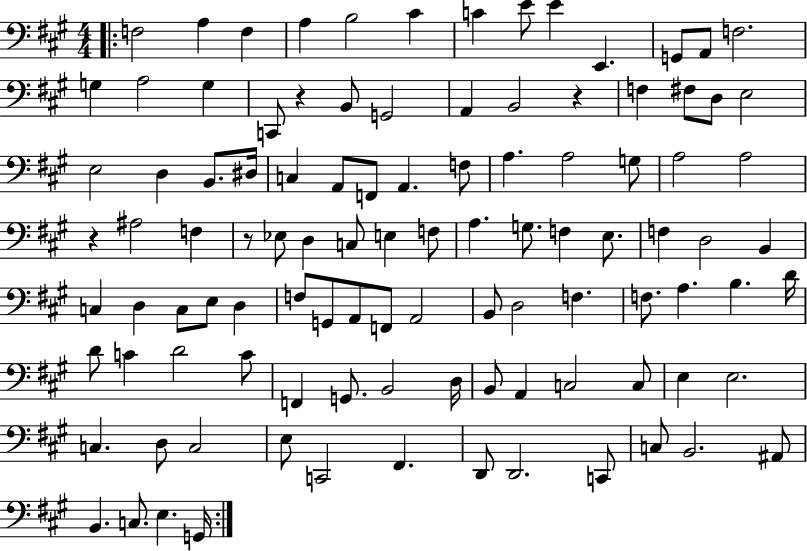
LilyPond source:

{
  \clef bass
  \numericTimeSignature
  \time 4/4
  \key a \major
  \repeat volta 2 { \bar ".|:" f2 a4 f4 | a4 b2 cis'4 | c'4 e'8 e'4 e,4. | g,8 a,8 f2. | \break g4 a2 g4 | c,8 r4 b,8 g,2 | a,4 b,2 r4 | f4 fis8 d8 e2 | \break e2 d4 b,8. dis16 | c4 a,8 f,8 a,4. f8 | a4. a2 g8 | a2 a2 | \break r4 ais2 f4 | r8 ees8 d4 c8 e4 f8 | a4. g8. f4 e8. | f4 d2 b,4 | \break c4 d4 c8 e8 d4 | f8 g,8 a,8 f,8 a,2 | b,8 d2 f4. | f8. a4. b4. d'16 | \break d'8 c'4 d'2 c'8 | f,4 g,8. b,2 d16 | b,8 a,4 c2 c8 | e4 e2. | \break c4. d8 c2 | e8 c,2 fis,4. | d,8 d,2. c,8 | c8 b,2. ais,8 | \break b,4. c8. e4. g,16 | }
}